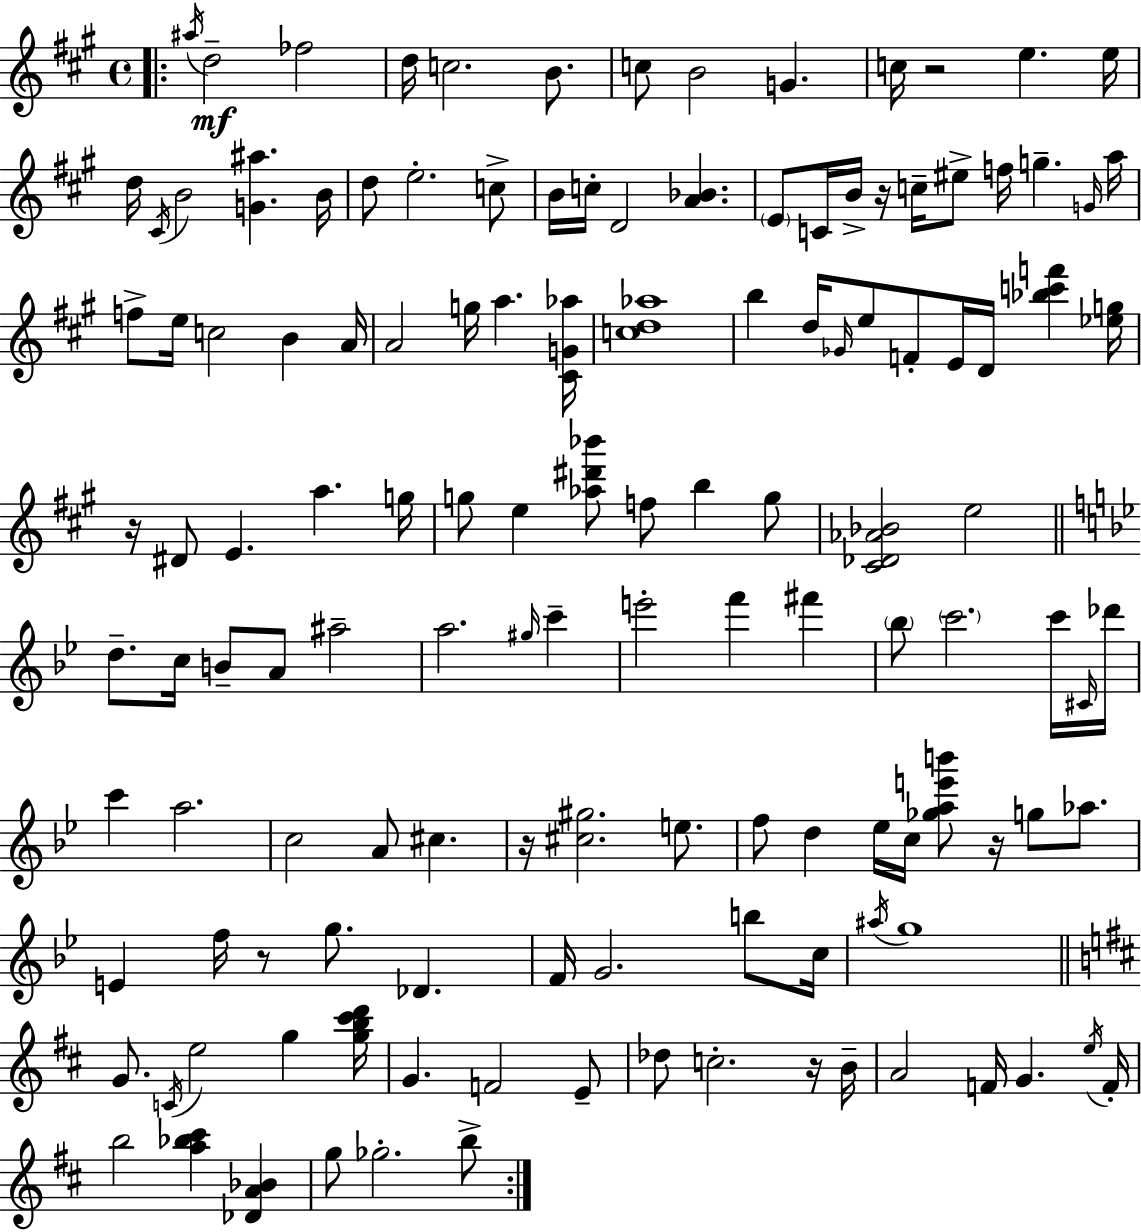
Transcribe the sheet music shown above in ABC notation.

X:1
T:
M:C
L:1/8
K:A
|: {/^a/2} !mf!!tenuto!d4 _f4 | d/2 =c6 B3/2 | =c B4 =G3 | =c/2 z4 e3 e/2 |
d/2 {/C/2} B4 [=G^a]3 B/2 | d .e6 !accent!=c | B/2 .=c/2 D4 [A_B]3 | E =C/2 !accent!B/2 z/2 !tenuto!=c/2 !accent!^e =f/2 !tenuto!=g3 {=G/2} a/2 |
!accent!=f e/2 =c4 B2 A/2 | A4 =g/2 a3 [C=G_a]/2 | [=cd_a]8 | b2 d/2 {_G/2} e .=F E/2 D/2 [_b=c'=f']2 [_e=g]/2 |
z/2 ^D E3 a3 =g/2 | =g e2 [_a^d'_b'] =f =b2 =g | [C_D_A_B]4 e4 ||
K:Gm
!tenuto!d3/2 c/2 !tenuto!=B A !tenuto!^a4 | a6 {^g/2} !tenuto!c'2 | .=e'4 f'2 ^f'2 | b c'6 c'/2 {^C/2} _d'/2 |
c'2 a6 | c4 A ^c3 | z/2 [^c^g]6 =e3/2 | f d2 e/2 c/2 [_ga=e'=b'] z/2 =g _a3/2 |
=E2 f/2 z g3/2 _D3 | F/2 G6 =b c/2 | {/^a/2} g8 ||
K:D
G3/2 {/=C/2} e4 g2 [gb^c'd']/2 | G3 =F4 !tenuto!E | _d .=c6 z/2 !tenuto!B/2 | A4 =F/2 G3 {/e/2} .=F/2 |
b4 [a_bc']2 [_DA_B]2 | g ._g6 !accent!b :|